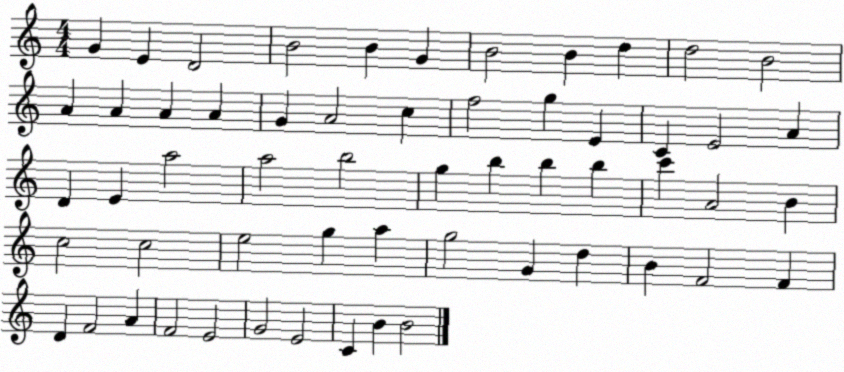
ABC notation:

X:1
T:
M:4/4
L:1/8
K:C
G2 E2 D4 | B4 B2 G2 | B4 B2 d2 | d4 B4 |
A2 A2 A2 A2 | G2 A4 c2 | f4 g2 E2 | C2 E4 A2 |
D2 E2 a4 | a4 b4 | g2 b2 b2 b2 | c'2 A4 B2 |
c4 c4 | e4 g2 a2 | g4 G2 d2 | B2 F4 F2 |
D2 F4 A2 | F4 E4 | G4 E4 | C2 B2 B4 |]